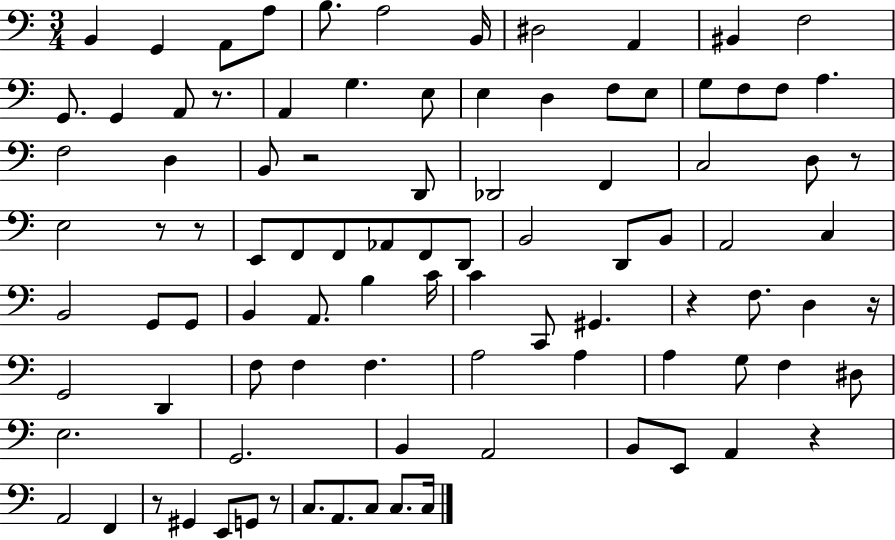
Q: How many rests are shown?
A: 10